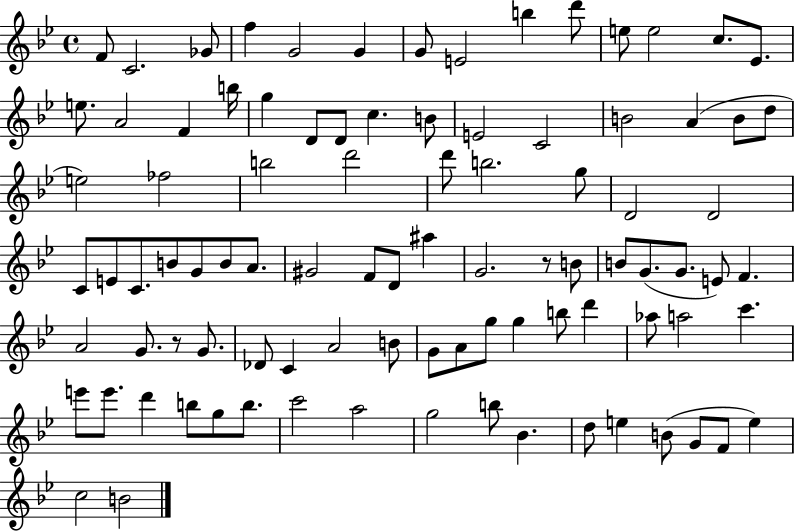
X:1
T:
M:C
L:1/8
K:Bb
F C6 _G | f2 G4 G2 | G =E4 =b2 d' | =e =e4 c3/2 _E3/2 |
=e3/2 A4 F2 =b/2 | g2 D D c3 =B | =E4 C4 | =B4 (A2 =B d |
=e4) _f4 | =b4 d'4 | d' =b6 g | D4 D4 |
C =E C3/2 =B G =B A3/2 | ^G4 F D ^a2 | G6 z =B | =B (G3/2 G3/2 =E) F3 |
A4 G3/2 z G3/2 | _D C2 A4 =B | G A g g2 =b d'2 | _a =a4 c'3 |
=e' =e'3/2 d'2 =b g =b3/2 | c'4 a4 | g4 =b _B3 | d =e2 (=B G F =e2) |
c4 =B4 |]